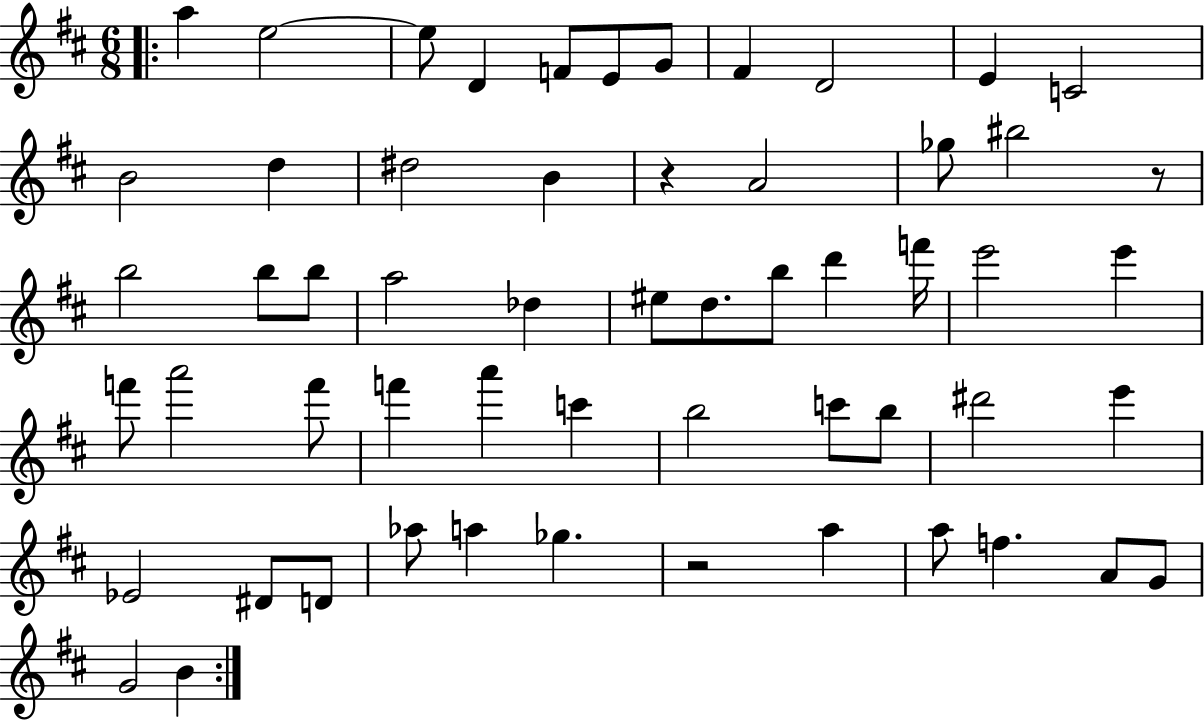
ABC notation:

X:1
T:
M:6/8
L:1/8
K:D
|: a2 e4- | e D2 =F E G | F2 D4 | E2 =C4 |
B4 d2 | ^d4 B2 | z2 A4 | _g ^b4 z |
b4 b b | a4 _d2 | ^e d3/2 b d'2 =f'/2 | e'4 e'2 |
=f' a'4 =f' | =f'2 a'2 =c'2 | b4 =c' b | ^d'4 e'2 |
_E4 ^D =D | _a =a2 _g3 | z4 a2 | a =f3 A G |
G4 B2 :|